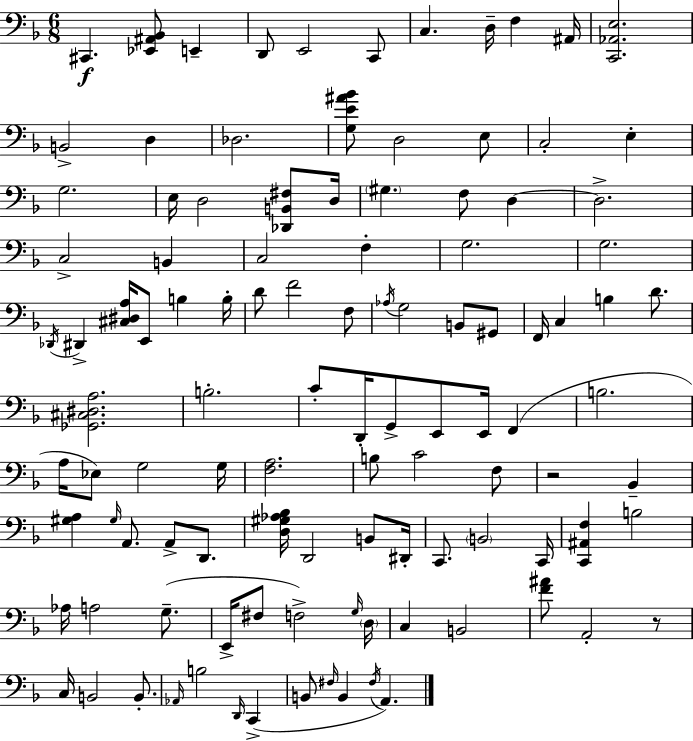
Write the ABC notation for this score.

X:1
T:
M:6/8
L:1/8
K:Dm clef=bass
!f!^C,,3 [_E,,^A,,B,,] !tenuto!=E,,2 | D,, E,,4 C,, | C,3 !tenuto!D,/2 F,2 ^A,,/2 | [C,,_A,,E,]6 |
!accent!=B,,4 D,2 | _D,6 | [G,E^AB] D,4 E, | .C,4 .E,2 |
G,6 | E,/2 D,4 [_D,,=B,,^F,] =D,/2 | ^G,3 F, D,2- | !accent!D,6 |
!accent!C,4 =B,,2 | C,4 .F,2 | G,6 | G,6 |
{/_D,,/2} !accent!^D,,2 [^C,^D,A,]/2 E,, =B,2 .=B,/2 | D F4 F, | {/_A,/2} G,4 =B,, ^G,, | F,,/2 C,2 =B,2 D3/2 |
[_G,,^C,^D,A,]6 | .=B,6 | .C .D,,/2 !accent!G,, E,, E,,/2 (F,,2 | =B,6 |
A,/2 _E,) G,4 G,/2 | [F,A,]6 | =B, C4 F, | z4 !tenuto!B,,2 |
[^G,A,]2 {^G,/2} A,,3/2 !accent!A,, D,,3/2 | [D,^G,_A,B,]/2 D,,4 =B,, .^D,,/2 | C,,3/2 =B,,4 C,,/2 | [C,,^A,,F,]2 =B,4 |
_A,/2 =A,4 (!tenuto!G,3/2 | !accent!E,,/2 ^F, !accent!=F,4) {G,/2} D,/2 | C,2 =B,,4 | [F^A] .=A,,4 z |
C,/2 =B,,4 .=B,,3/2 | {_A,,/2} =B,4 {D,,/2} (!accent!C,,2 | =B,, {^F,/2} =B,,2 {/^F,/2} A,,3) |]